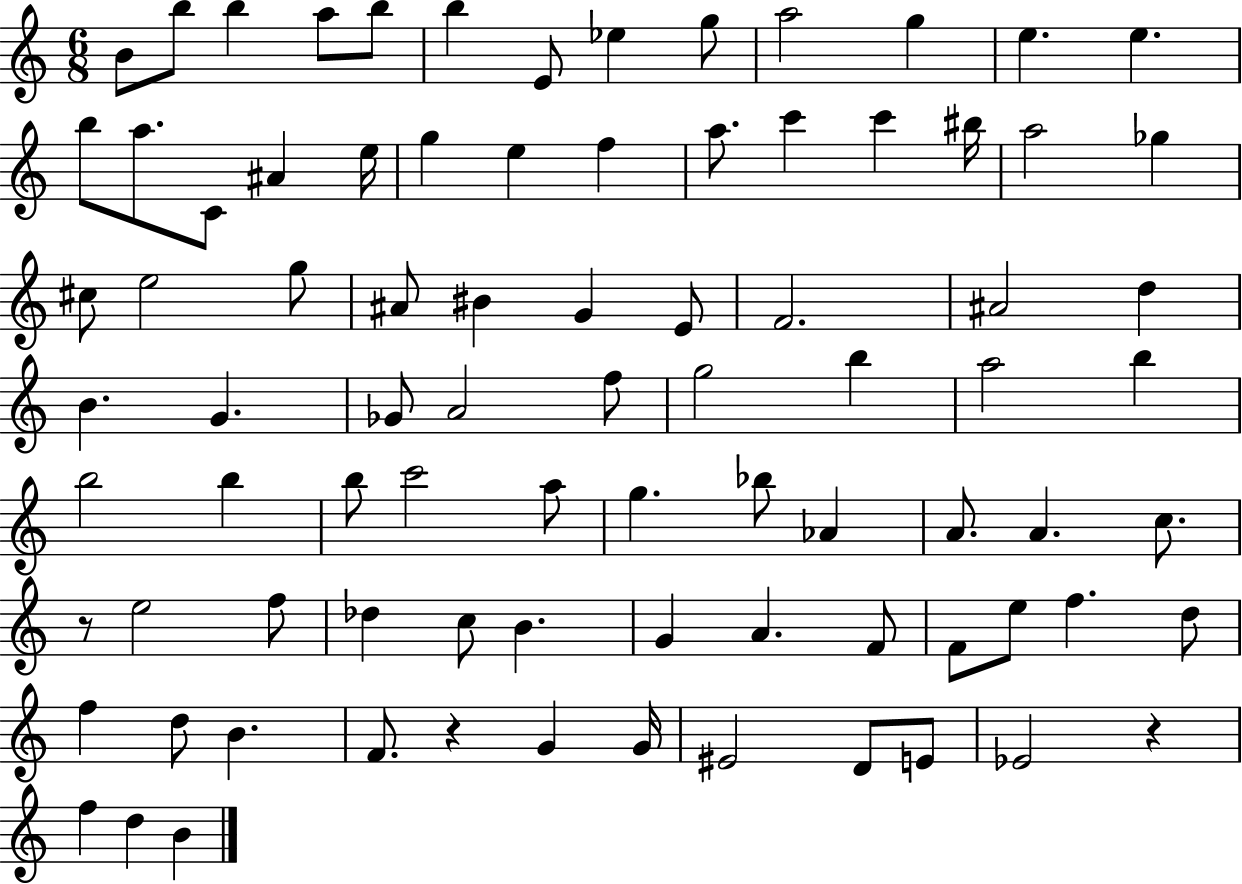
{
  \clef treble
  \numericTimeSignature
  \time 6/8
  \key c \major
  b'8 b''8 b''4 a''8 b''8 | b''4 e'8 ees''4 g''8 | a''2 g''4 | e''4. e''4. | \break b''8 a''8. c'8 ais'4 e''16 | g''4 e''4 f''4 | a''8. c'''4 c'''4 bis''16 | a''2 ges''4 | \break cis''8 e''2 g''8 | ais'8 bis'4 g'4 e'8 | f'2. | ais'2 d''4 | \break b'4. g'4. | ges'8 a'2 f''8 | g''2 b''4 | a''2 b''4 | \break b''2 b''4 | b''8 c'''2 a''8 | g''4. bes''8 aes'4 | a'8. a'4. c''8. | \break r8 e''2 f''8 | des''4 c''8 b'4. | g'4 a'4. f'8 | f'8 e''8 f''4. d''8 | \break f''4 d''8 b'4. | f'8. r4 g'4 g'16 | eis'2 d'8 e'8 | ees'2 r4 | \break f''4 d''4 b'4 | \bar "|."
}